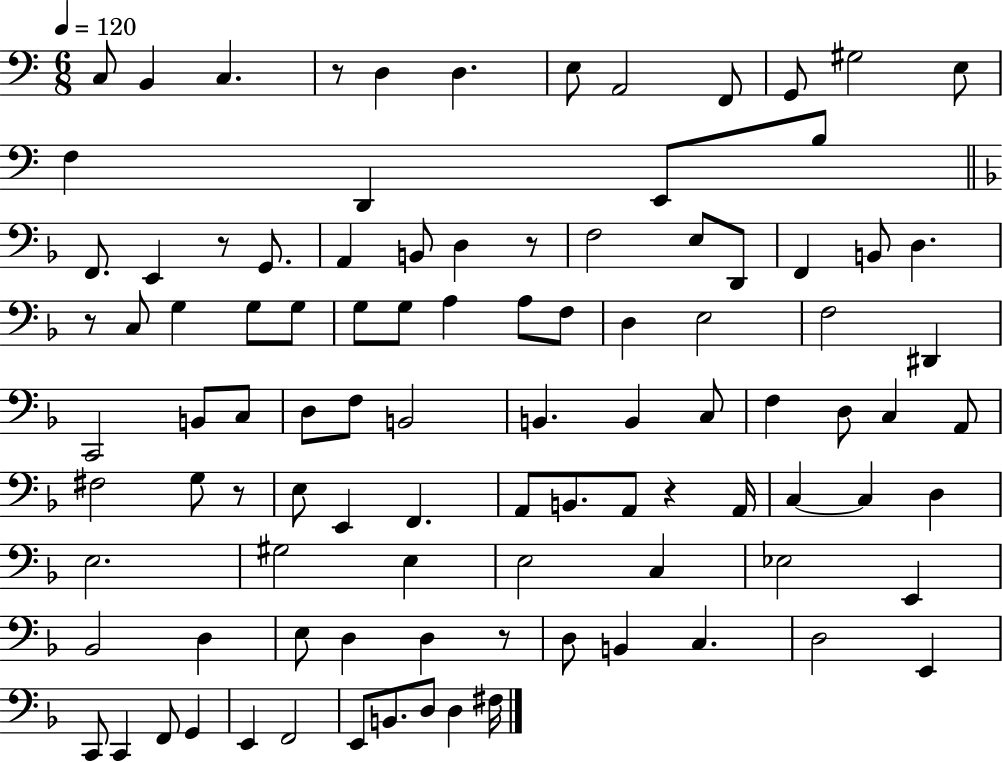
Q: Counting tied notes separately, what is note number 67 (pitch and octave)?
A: G#3